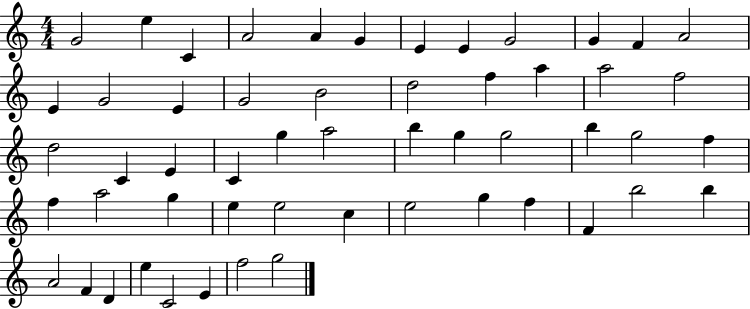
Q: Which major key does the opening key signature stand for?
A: C major